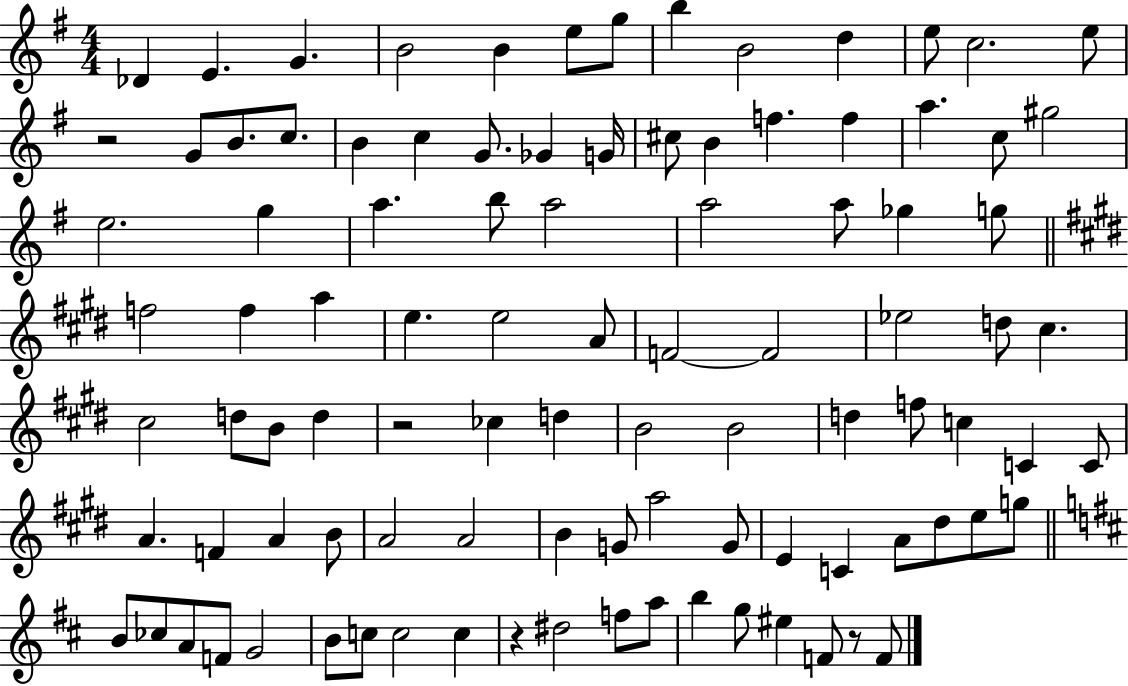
{
  \clef treble
  \numericTimeSignature
  \time 4/4
  \key g \major
  des'4 e'4. g'4. | b'2 b'4 e''8 g''8 | b''4 b'2 d''4 | e''8 c''2. e''8 | \break r2 g'8 b'8. c''8. | b'4 c''4 g'8. ges'4 g'16 | cis''8 b'4 f''4. f''4 | a''4. c''8 gis''2 | \break e''2. g''4 | a''4. b''8 a''2 | a''2 a''8 ges''4 g''8 | \bar "||" \break \key e \major f''2 f''4 a''4 | e''4. e''2 a'8 | f'2~ f'2 | ees''2 d''8 cis''4. | \break cis''2 d''8 b'8 d''4 | r2 ces''4 d''4 | b'2 b'2 | d''4 f''8 c''4 c'4 c'8 | \break a'4. f'4 a'4 b'8 | a'2 a'2 | b'4 g'8 a''2 g'8 | e'4 c'4 a'8 dis''8 e''8 g''8 | \break \bar "||" \break \key d \major b'8 ces''8 a'8 f'8 g'2 | b'8 c''8 c''2 c''4 | r4 dis''2 f''8 a''8 | b''4 g''8 eis''4 f'8 r8 f'8 | \break \bar "|."
}